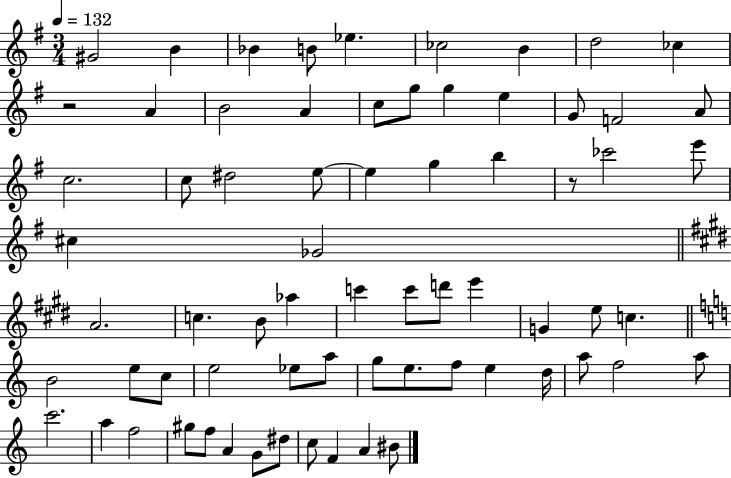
X:1
T:
M:3/4
L:1/8
Q:1/4=132
K:G
^G4 B2 | _B2 =B _e3 | _c4 B2 | d4 _c2 |
z4 A2 | B4 A2 | c g g2 e2 | G =F4 A |
c6 | c ^d4 e- | e2 g2 b2 | z _c'4 e' |
^c2 _G4 ||
K:E
A6 | =c3 B _a2 | =c'2 =c' =d' e'2 | =G2 e =c3 ||
K:Am
B4 e c | e4 _e a | g e3/2 f e2 d/2 | a f4 a |
c'6 | a2 f4 | ^g f A2 =G ^d | c F2 A2 ^B |]